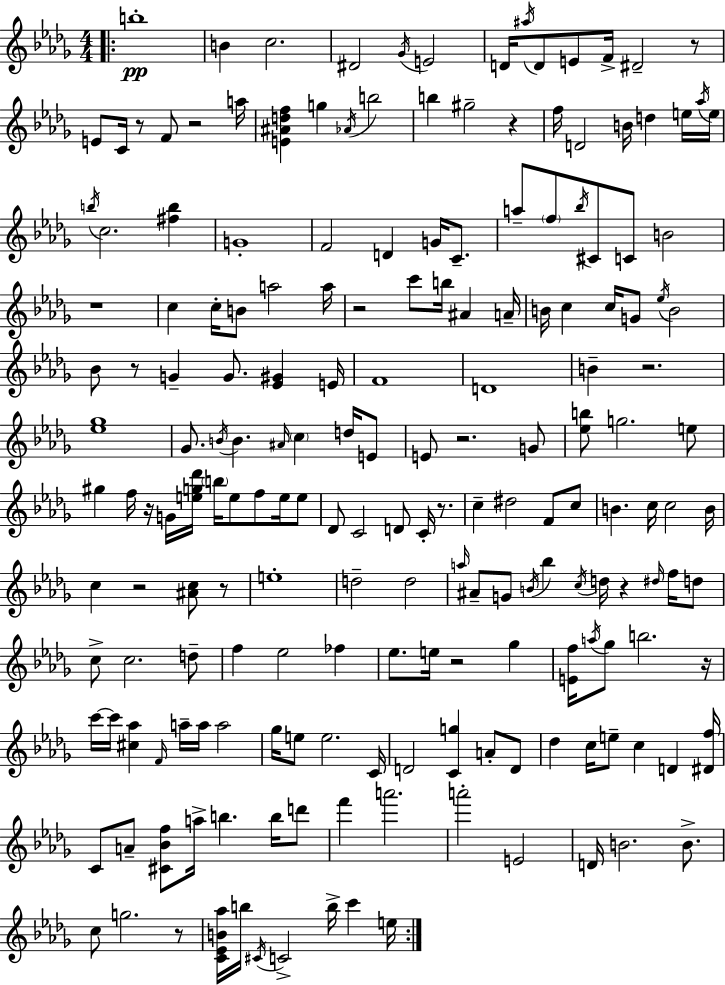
{
  \clef treble
  \numericTimeSignature
  \time 4/4
  \key bes \minor
  \repeat volta 2 { \bar ".|:" b''1-.\pp | b'4 c''2. | dis'2 \acciaccatura { ges'16 } e'2 | d'16 \acciaccatura { ais''16 } d'8 e'8 f'16-> dis'2-- r8 | \break e'8 c'16 r8 f'8 r2 a''16 | <e' ais' d'' f''>4 g''4 \acciaccatura { aes'16 } b''2 | b''4 gis''2-- r4 | f''16 d'2 b'16 d''4 e''16 \acciaccatura { aes''16 } e''16 | \break \acciaccatura { b''16 } c''2. <fis'' b''>4 | g'1-. | f'2 d'4 g'16 c'8.-- | a''8-- \parenthesize f''8 \acciaccatura { bes''16 } cis'8 c'8 b'2 | \break r1 | c''4 c''16-. b'8 a''2 a''16 | r2 c'''8 b''16 ais'4 a'16-- | b'16 c''4 c''16 g'8 \acciaccatura { ees''16 } b'2 | \break bes'8 r8 g'4-- g'8. <ees' gis'>4 e'16 | f'1 | d'1 | b'4-- r2. | \break <ees'' ges''>1 | ges'8. \acciaccatura { b'16 } b'4. \grace { ais'16 } \parenthesize c''4 d''16 e'8 | e'8 r2. g'8 | <ees'' b''>8 g''2. e''8 | \break gis''4 f''16 r16 g'16 <e'' g'' des'''>16 \parenthesize b''16 e''8 f''8 e''16 e''8 | des'8 c'2 d'8 c'16-. r8. | c''4-- dis''2 f'8 c''8 | b'4. c''16 c''2 b'16 | \break c''4 r2 <ais' c''>8 r8 | e''1-. | d''2-- d''2 | \grace { a''16 } ais'8-- g'8 \acciaccatura { b'16 } bes''4 \acciaccatura { c''16 } d''16 r4 \grace { dis''16 } f''16 d''8 | \break c''8-> c''2. d''8-- | f''4 ees''2 fes''4 | ees''8. e''16 r2 ges''4 | <e' f''>16 \acciaccatura { a''16 } ges''8 b''2. r16 | \break c'''16~ c'''16 <cis'' aes''>4 \grace { f'16 } a''16-- a''16 a''2 | ges''16 e''8 e''2. c'16 | d'2 <c' g''>4 a'8-. d'8 | des''4 c''16 e''8-- c''4 d'4 <dis' f''>16 | \break c'8 a'8-- <cis' bes' f''>8 a''16-> b''4. b''16 d'''8 | f'''4 a'''2. | a'''2-. e'2 | d'16 b'2. b'8.-> | \break c''8 g''2. r8 | <c' ees' b' aes''>16 b''16 \acciaccatura { cis'16 } c'2-> b''16-> c'''4 e''16 | }
}